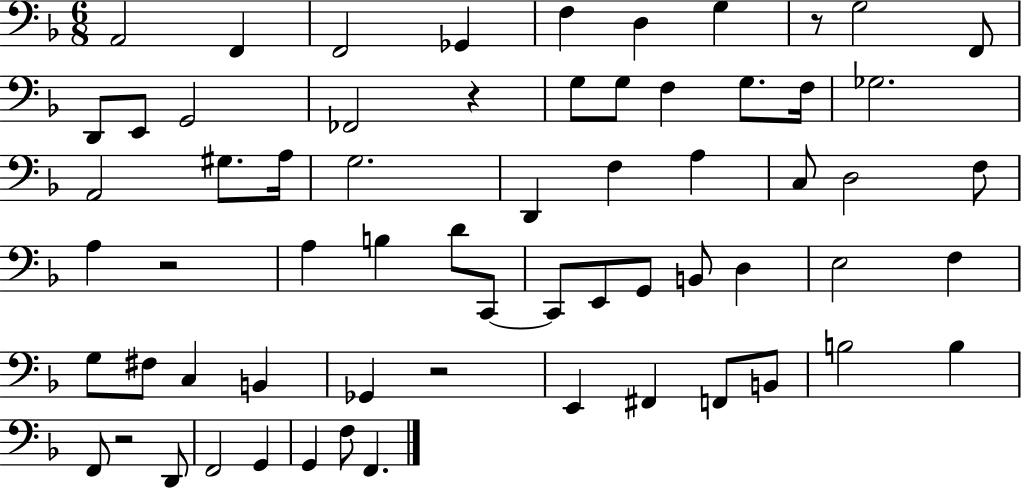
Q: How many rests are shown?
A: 5